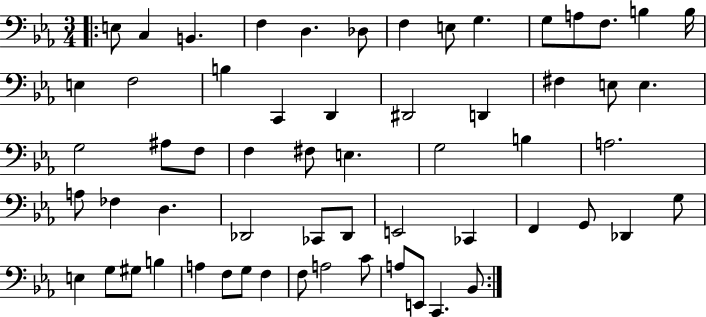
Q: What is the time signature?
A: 3/4